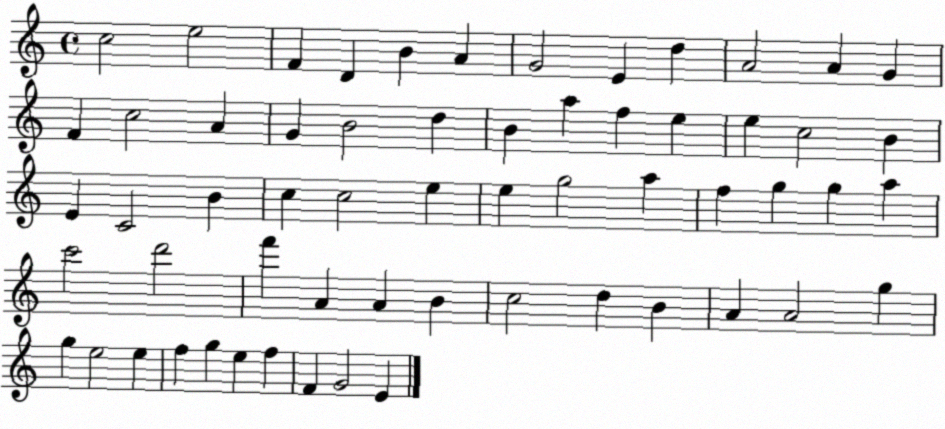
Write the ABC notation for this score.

X:1
T:
M:C
L:1/8
K:C
c4 e4 | F2 D2 B2 A2 | G4 E2 d2 | A4 A2 G2 |
F2 c4 A2 | G2 B4 d2 | B2 a2 f2 e2 | e2 c4 B2 |
E2 C4 B2 | c2 c4 e2 | e2 g4 a2 | f2 g2 g2 a2 |
c'4 d'4 | f'2 A2 A2 B2 | c4 d2 B2 | A2 A4 g2 |
g2 e4 e2 | f2 g2 e2 f2 | F2 G4 E2 |]